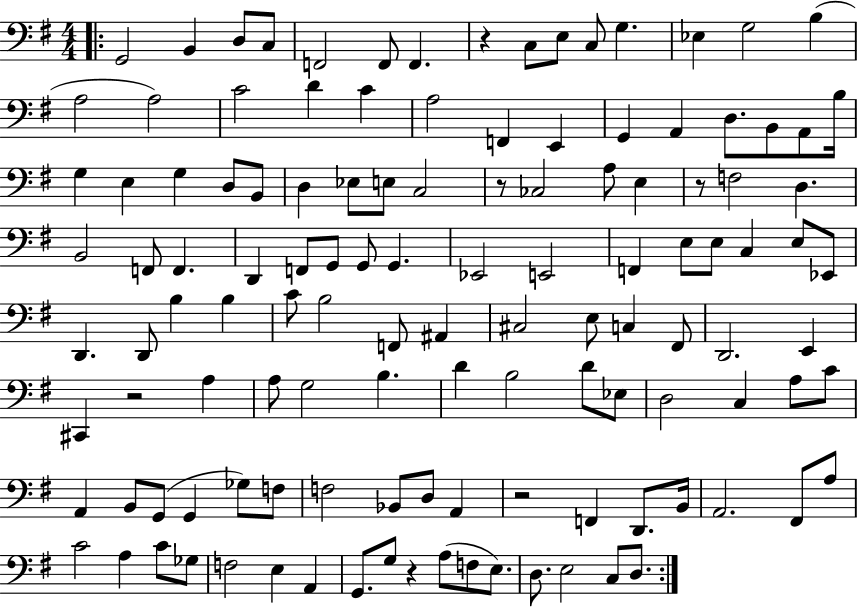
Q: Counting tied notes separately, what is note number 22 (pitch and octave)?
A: E2